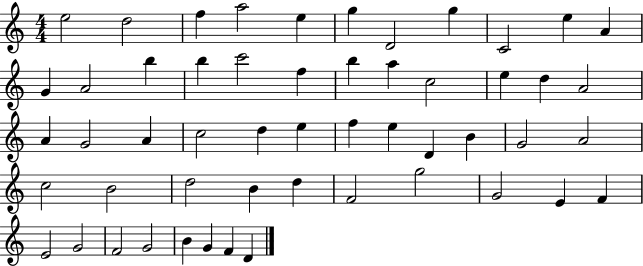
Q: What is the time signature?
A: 4/4